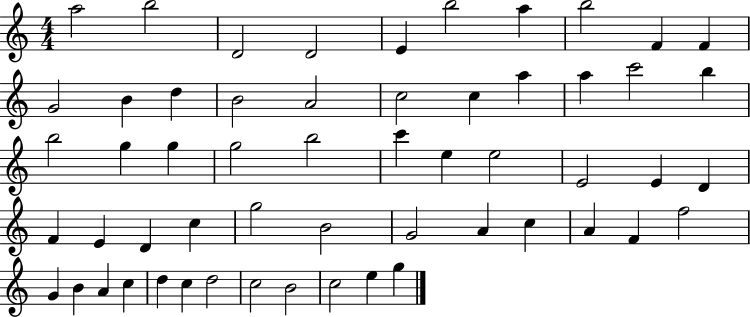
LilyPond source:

{
  \clef treble
  \numericTimeSignature
  \time 4/4
  \key c \major
  a''2 b''2 | d'2 d'2 | e'4 b''2 a''4 | b''2 f'4 f'4 | \break g'2 b'4 d''4 | b'2 a'2 | c''2 c''4 a''4 | a''4 c'''2 b''4 | \break b''2 g''4 g''4 | g''2 b''2 | c'''4 e''4 e''2 | e'2 e'4 d'4 | \break f'4 e'4 d'4 c''4 | g''2 b'2 | g'2 a'4 c''4 | a'4 f'4 f''2 | \break g'4 b'4 a'4 c''4 | d''4 c''4 d''2 | c''2 b'2 | c''2 e''4 g''4 | \break \bar "|."
}